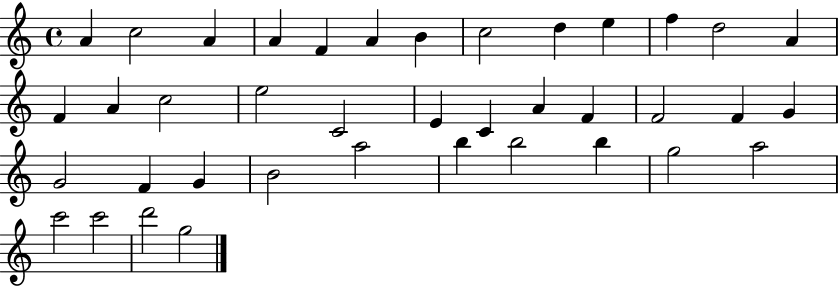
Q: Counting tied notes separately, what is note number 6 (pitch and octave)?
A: A4